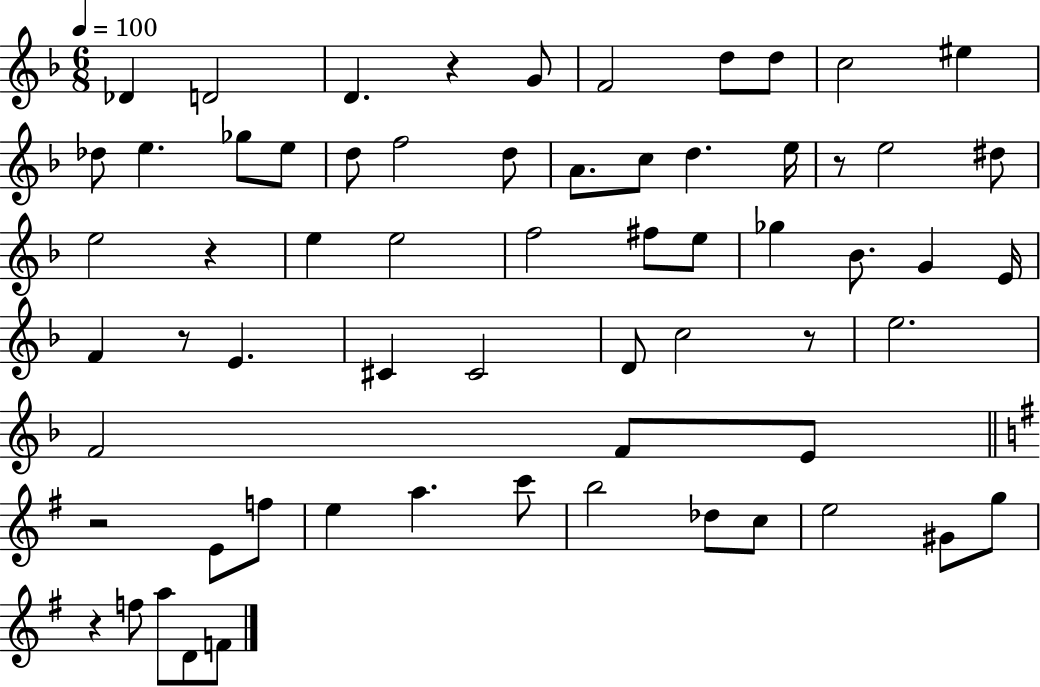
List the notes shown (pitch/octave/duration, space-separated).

Db4/q D4/h D4/q. R/q G4/e F4/h D5/e D5/e C5/h E#5/q Db5/e E5/q. Gb5/e E5/e D5/e F5/h D5/e A4/e. C5/e D5/q. E5/s R/e E5/h D#5/e E5/h R/q E5/q E5/h F5/h F#5/e E5/e Gb5/q Bb4/e. G4/q E4/s F4/q R/e E4/q. C#4/q C#4/h D4/e C5/h R/e E5/h. F4/h F4/e E4/e R/h E4/e F5/e E5/q A5/q. C6/e B5/h Db5/e C5/e E5/h G#4/e G5/e R/q F5/e A5/e D4/e F4/e